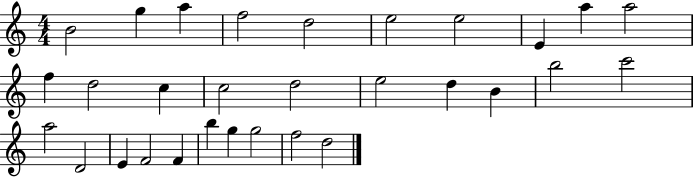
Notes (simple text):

B4/h G5/q A5/q F5/h D5/h E5/h E5/h E4/q A5/q A5/h F5/q D5/h C5/q C5/h D5/h E5/h D5/q B4/q B5/h C6/h A5/h D4/h E4/q F4/h F4/q B5/q G5/q G5/h F5/h D5/h